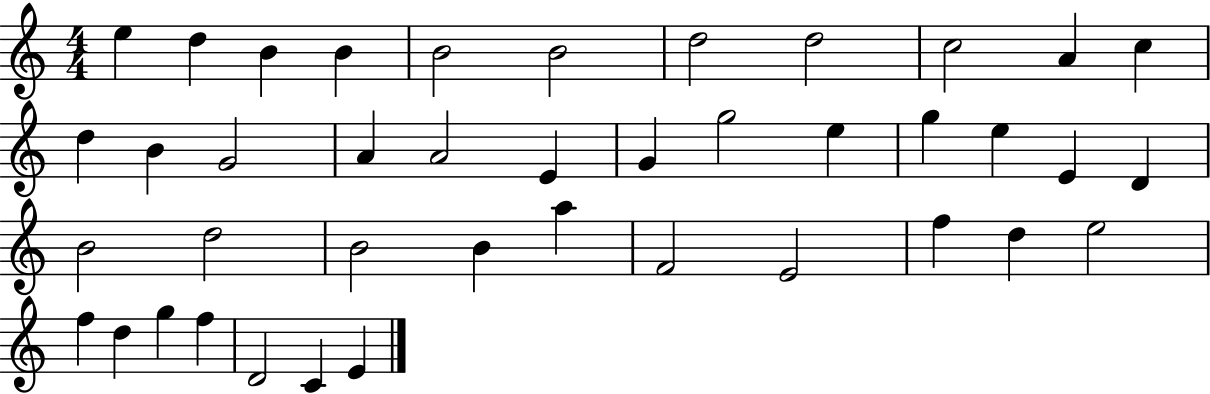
X:1
T:
M:4/4
L:1/8
K:C
e2 d2 B2 B2 | B4 B4 | d4 d4 | c4 A2 c2 |
d2 B2 G4 | A2 A4 E2 | G2 g4 e2 | g2 e2 E2 D2 |
B4 d4 | B4 B2 a2 | F4 E4 | f2 d2 e4 |
f2 d2 g2 f2 | D4 C2 E2 |]